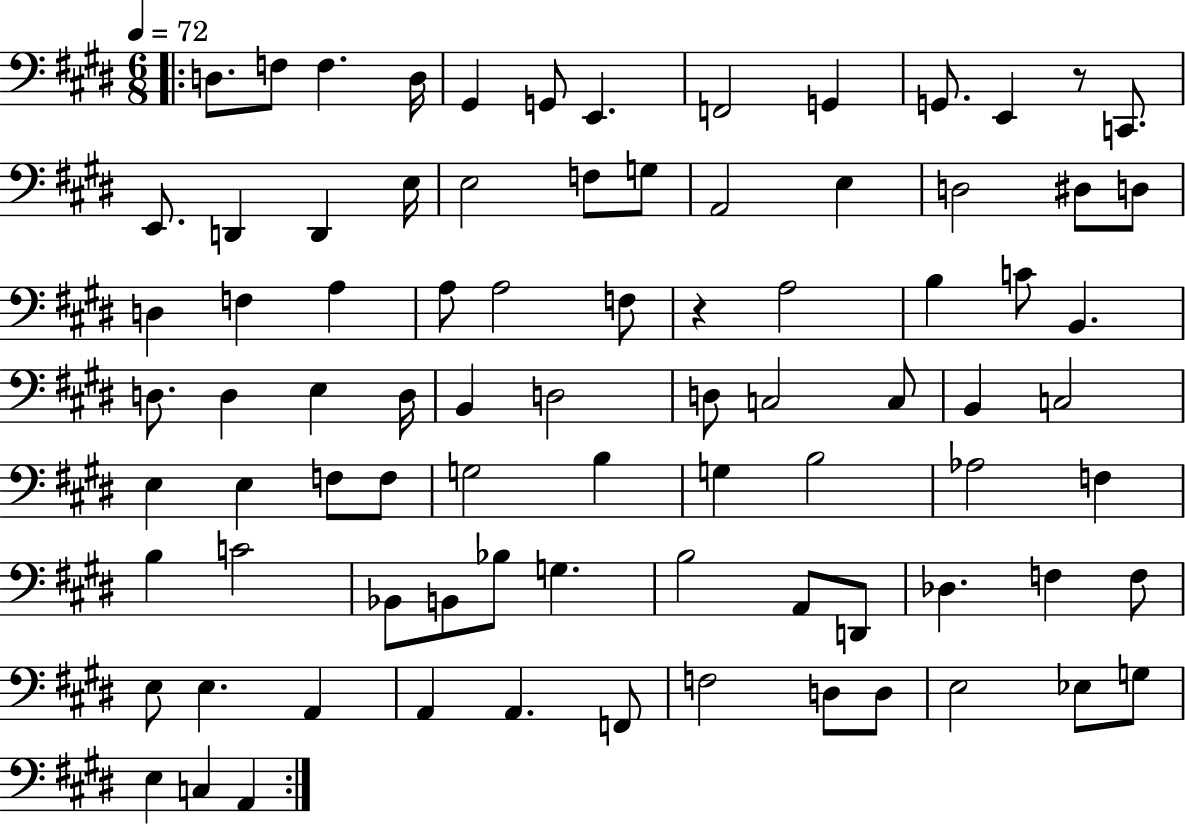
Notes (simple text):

D3/e. F3/e F3/q. D3/s G#2/q G2/e E2/q. F2/h G2/q G2/e. E2/q R/e C2/e. E2/e. D2/q D2/q E3/s E3/h F3/e G3/e A2/h E3/q D3/h D#3/e D3/e D3/q F3/q A3/q A3/e A3/h F3/e R/q A3/h B3/q C4/e B2/q. D3/e. D3/q E3/q D3/s B2/q D3/h D3/e C3/h C3/e B2/q C3/h E3/q E3/q F3/e F3/e G3/h B3/q G3/q B3/h Ab3/h F3/q B3/q C4/h Bb2/e B2/e Bb3/e G3/q. B3/h A2/e D2/e Db3/q. F3/q F3/e E3/e E3/q. A2/q A2/q A2/q. F2/e F3/h D3/e D3/e E3/h Eb3/e G3/e E3/q C3/q A2/q